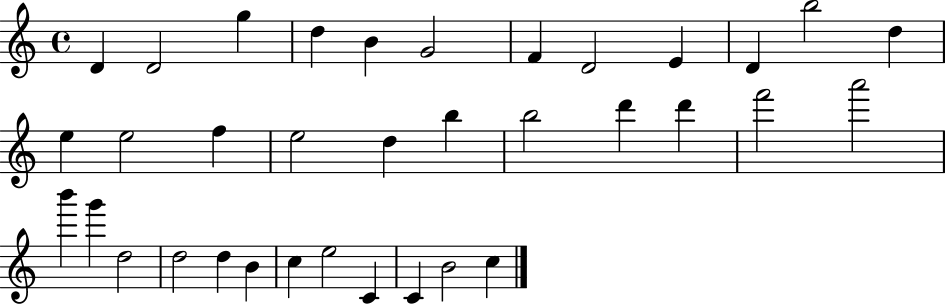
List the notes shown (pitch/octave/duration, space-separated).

D4/q D4/h G5/q D5/q B4/q G4/h F4/q D4/h E4/q D4/q B5/h D5/q E5/q E5/h F5/q E5/h D5/q B5/q B5/h D6/q D6/q F6/h A6/h B6/q G6/q D5/h D5/h D5/q B4/q C5/q E5/h C4/q C4/q B4/h C5/q